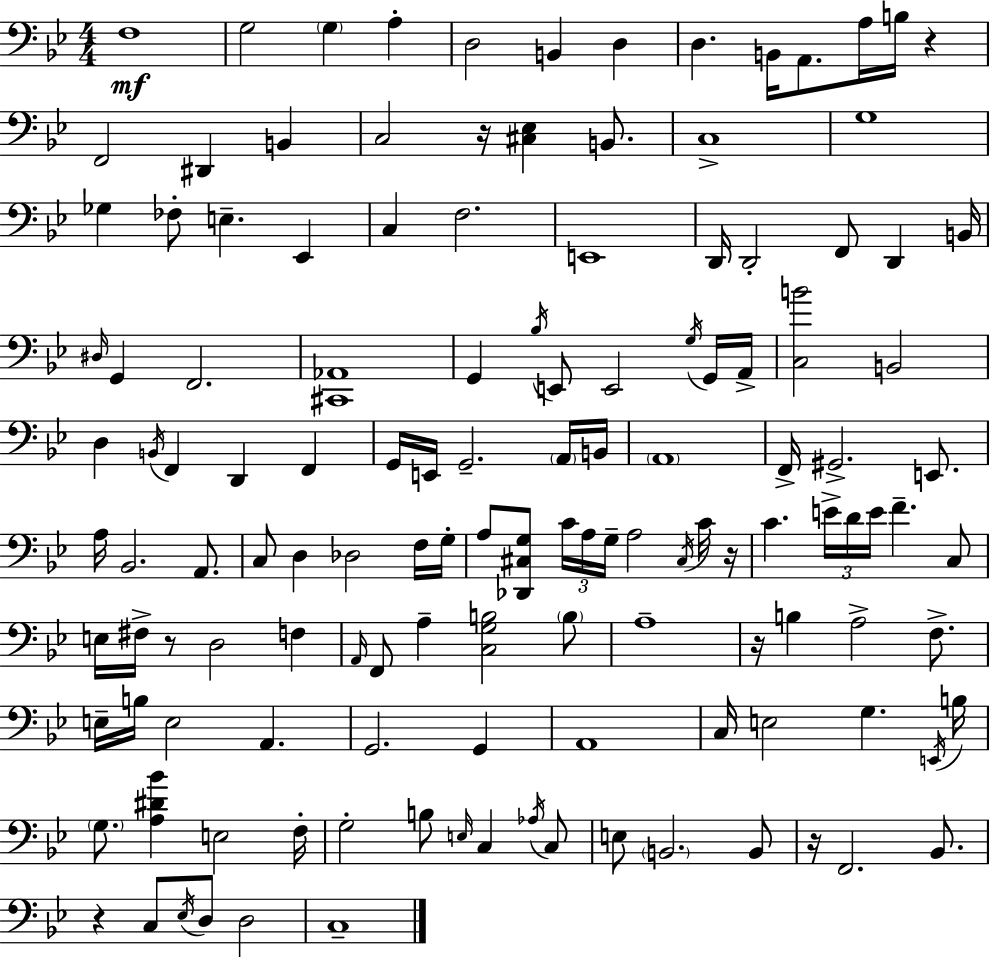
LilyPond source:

{
  \clef bass
  \numericTimeSignature
  \time 4/4
  \key g \minor
  f1\mf | g2 \parenthesize g4 a4-. | d2 b,4 d4 | d4. b,16 a,8. a16 b16 r4 | \break f,2 dis,4 b,4 | c2 r16 <cis ees>4 b,8. | c1-> | g1 | \break ges4 fes8-. e4.-- ees,4 | c4 f2. | e,1 | d,16 d,2-. f,8 d,4 b,16 | \break \grace { dis16 } g,4 f,2. | <cis, aes,>1 | g,4 \acciaccatura { bes16 } e,8 e,2 \acciaccatura { g16 } g,16 a,16-> | <c b'>2 b,2 | \break d4 \acciaccatura { b,16 } f,4 d,4 f,4 | g,16 e,16 g,2.-- \parenthesize a,16 b,16 | \parenthesize a,1 | f,16-> gis,2.-> e,8. | \break a16 bes,2. a,8. | c8 d4 des2 f16 g16-. | a8 <des, cis g>8 \tuplet 3/2 { c'16 a16 g16-- } a2 \acciaccatura { cis16 } c'16 r16 | c'4. \tuplet 3/2 { e'16-> d'16 e'16 } f'4.-- c8 | \break e16 fis16-> r8 d2 f4 | \grace { a,16 } f,8 a4-- <c g b>2 \parenthesize b8 | a1-- | r16 b4 a2-> f8.-> | \break e16-- b16 e2 a,4. | g,2. g,4 | a,1 | c16 e2 g4. \acciaccatura { e,16 } b16 | \break \parenthesize g8. <a dis' bes'>4 e2 f16-. | g2-. b8 \grace { e16 } c4 \acciaccatura { aes16 } c8 | e8 \parenthesize b,2. b,8 | r16 f,2. bes,8. | \break r4 c8 \acciaccatura { ees16 } d8 d2 | c1-- | \bar "|."
}